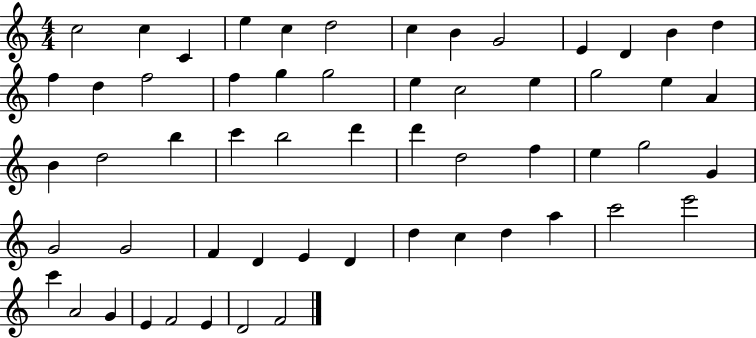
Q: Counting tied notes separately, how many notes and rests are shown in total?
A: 57